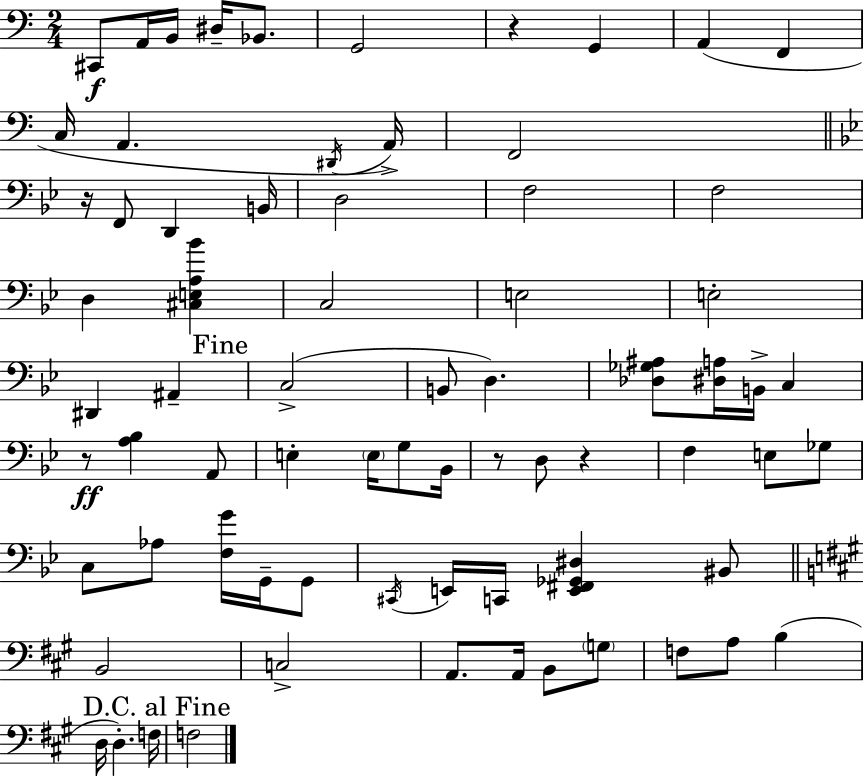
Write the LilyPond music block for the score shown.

{
  \clef bass
  \numericTimeSignature
  \time 2/4
  \key c \major
  cis,8\f a,16 b,16 dis16-- bes,8. | g,2 | r4 g,4 | a,4( f,4 | \break c16 a,4. \acciaccatura { dis,16 } a,16->) | f,2 | \bar "||" \break \key g \minor r16 f,8 d,4 b,16 | d2 | f2 | f2 | \break d4 <cis e a bes'>4 | c2 | e2 | e2-. | \break dis,4 ais,4-- | \once \override Score.RehearsalMark.break-visibility = #begin-of-line-invisible \once \override Score.RehearsalMark.self-alignment-X = #RIGHT \mark "Fine" c2->( | b,8 d4.) | <des ges ais>8 <dis a>16 b,16-> c4 | \break r8\ff <a bes>4 a,8 | e4-. \parenthesize e16 g8 bes,16 | r8 d8 r4 | f4 e8 ges8 | \break c8 aes8 <f g'>16 g,16-- g,8 | \acciaccatura { cis,16 } e,16 c,16 <e, fis, ges, dis>4 bis,8 | \bar "||" \break \key a \major b,2 | c2-> | a,8. a,16 b,8 \parenthesize g8 | f8 a8 b4( | \break d16 d4.-.) f16 | f2 | \once \override Score.RehearsalMark.break-visibility = #begin-of-line-invisible \once \override Score.RehearsalMark.self-alignment-X = #RIGHT \mark "D.C. al Fine" \bar "|."
}